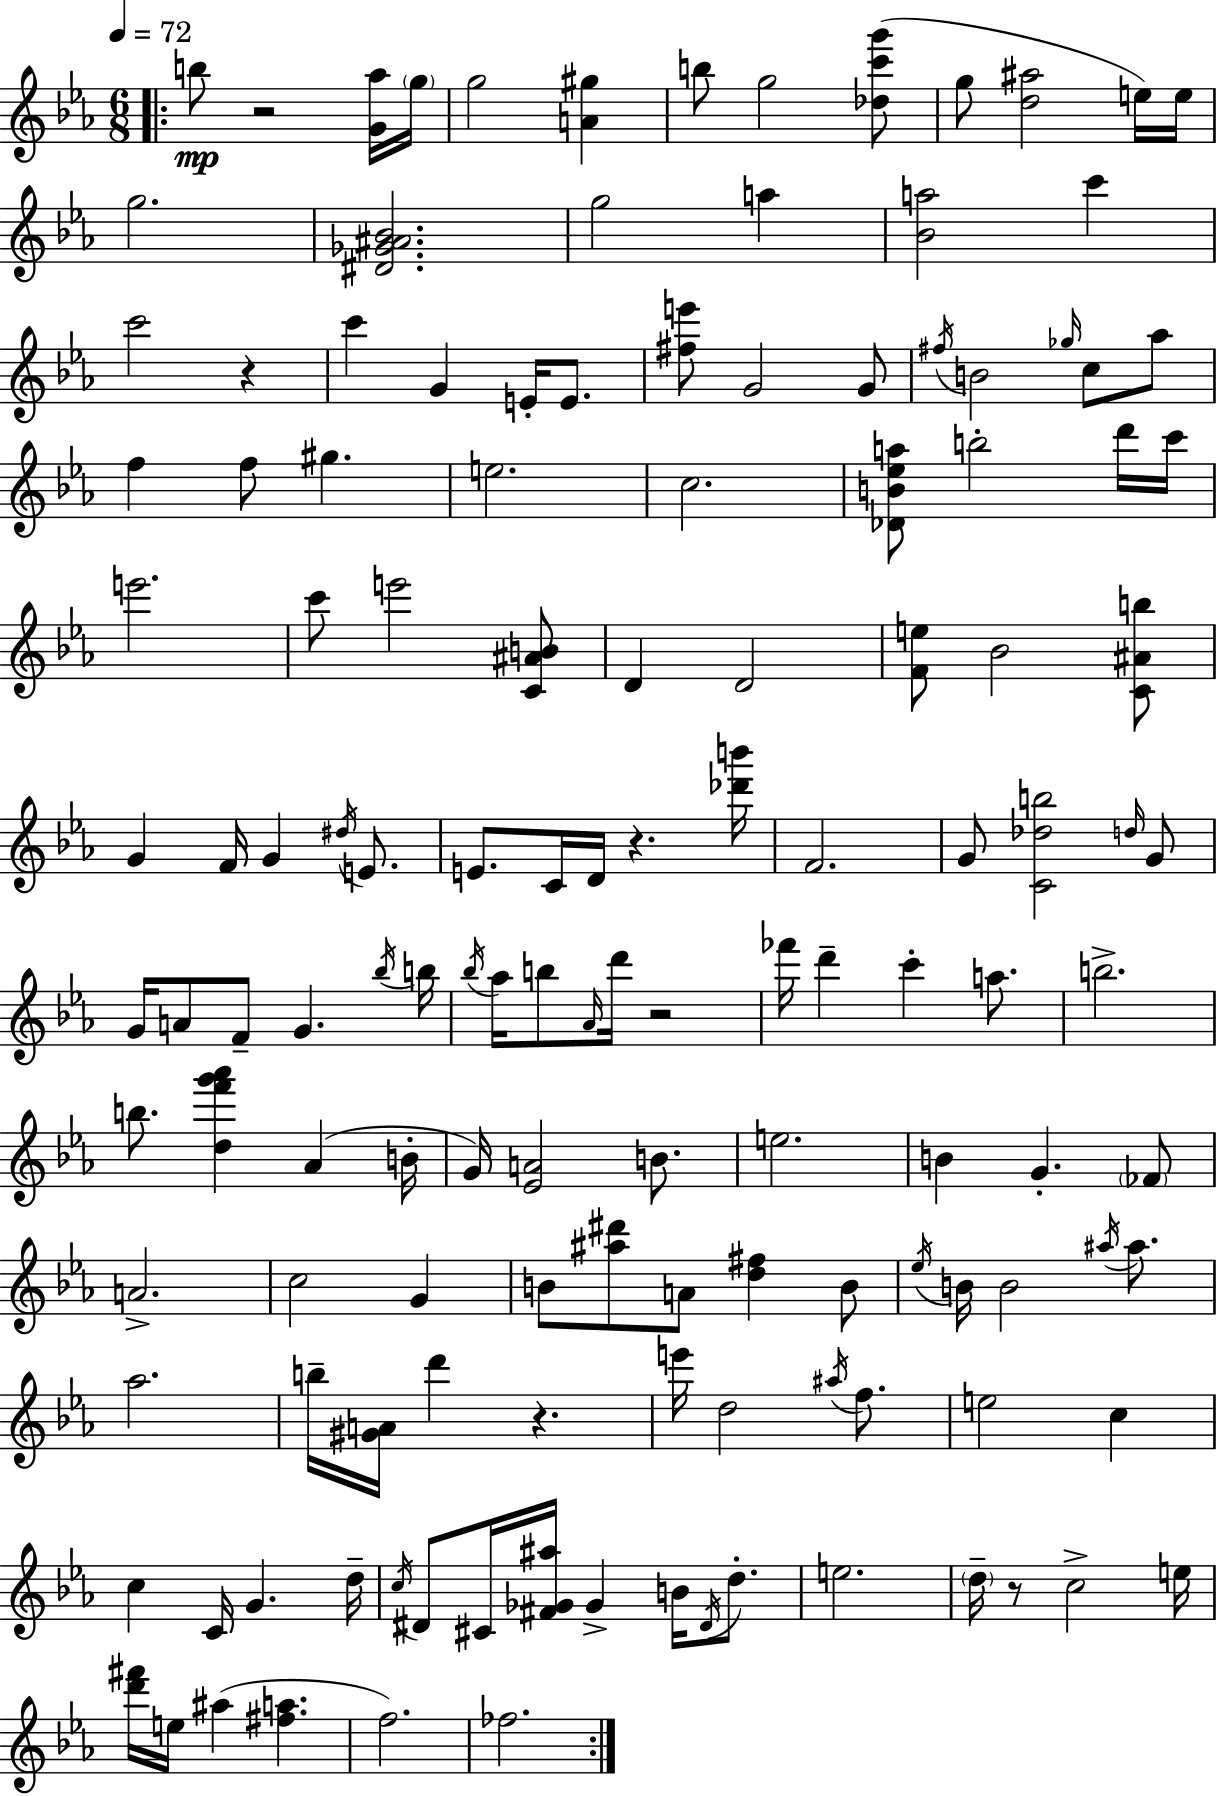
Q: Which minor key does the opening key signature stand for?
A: C minor